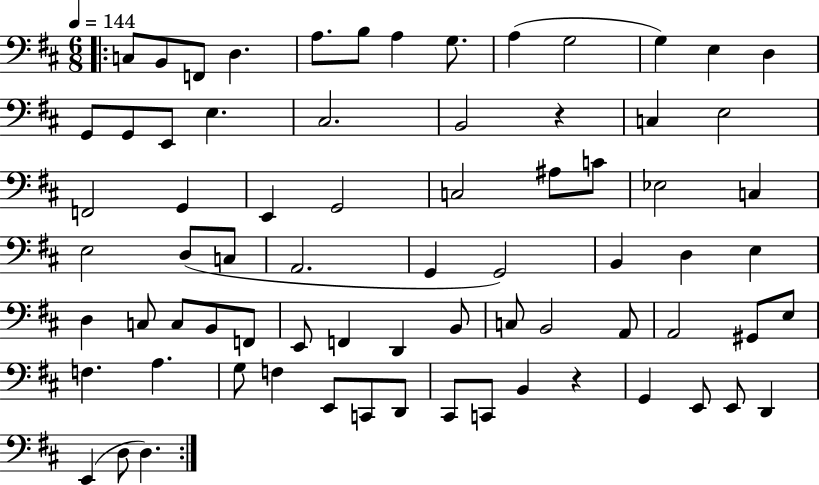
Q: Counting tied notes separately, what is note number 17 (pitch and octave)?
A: E3